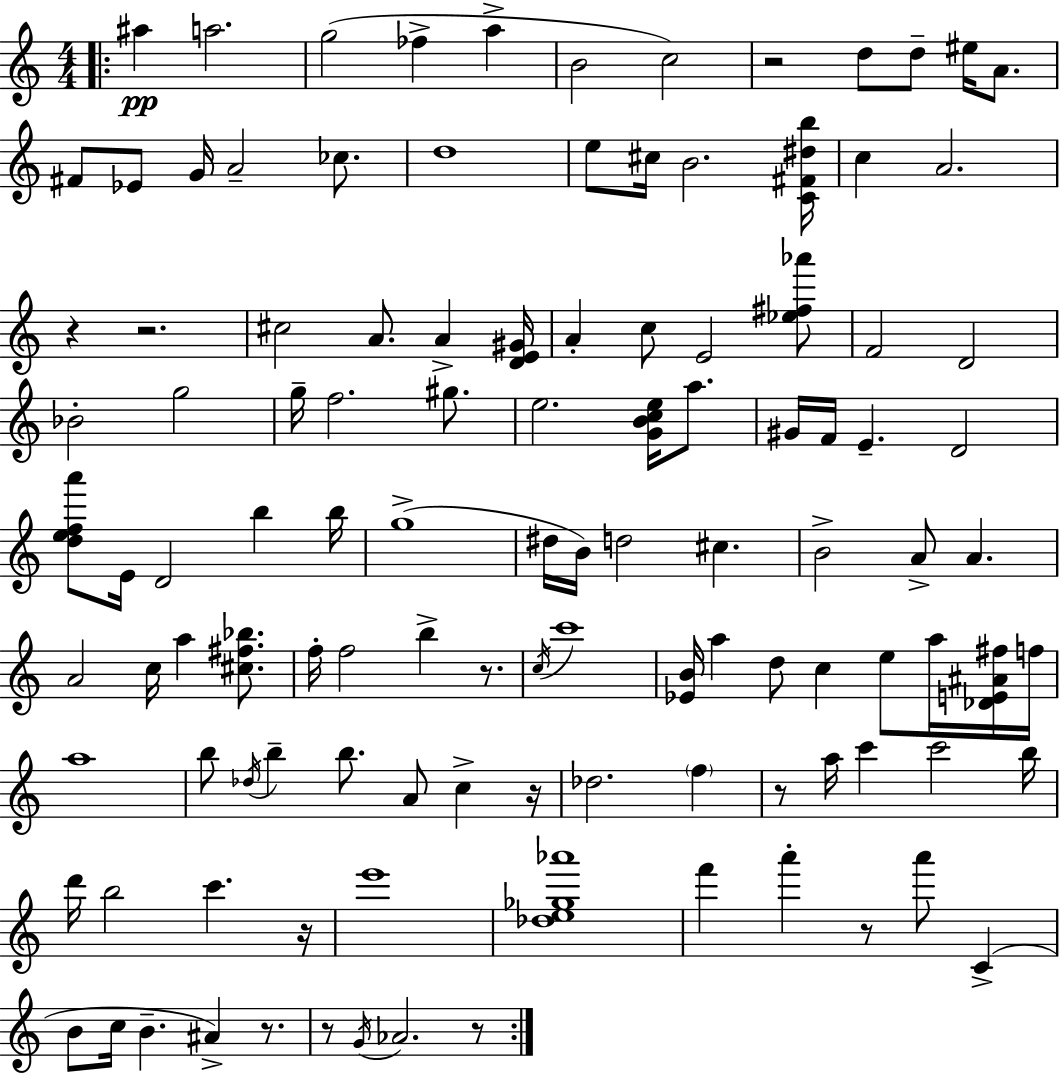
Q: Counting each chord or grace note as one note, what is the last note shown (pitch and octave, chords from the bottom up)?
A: Ab4